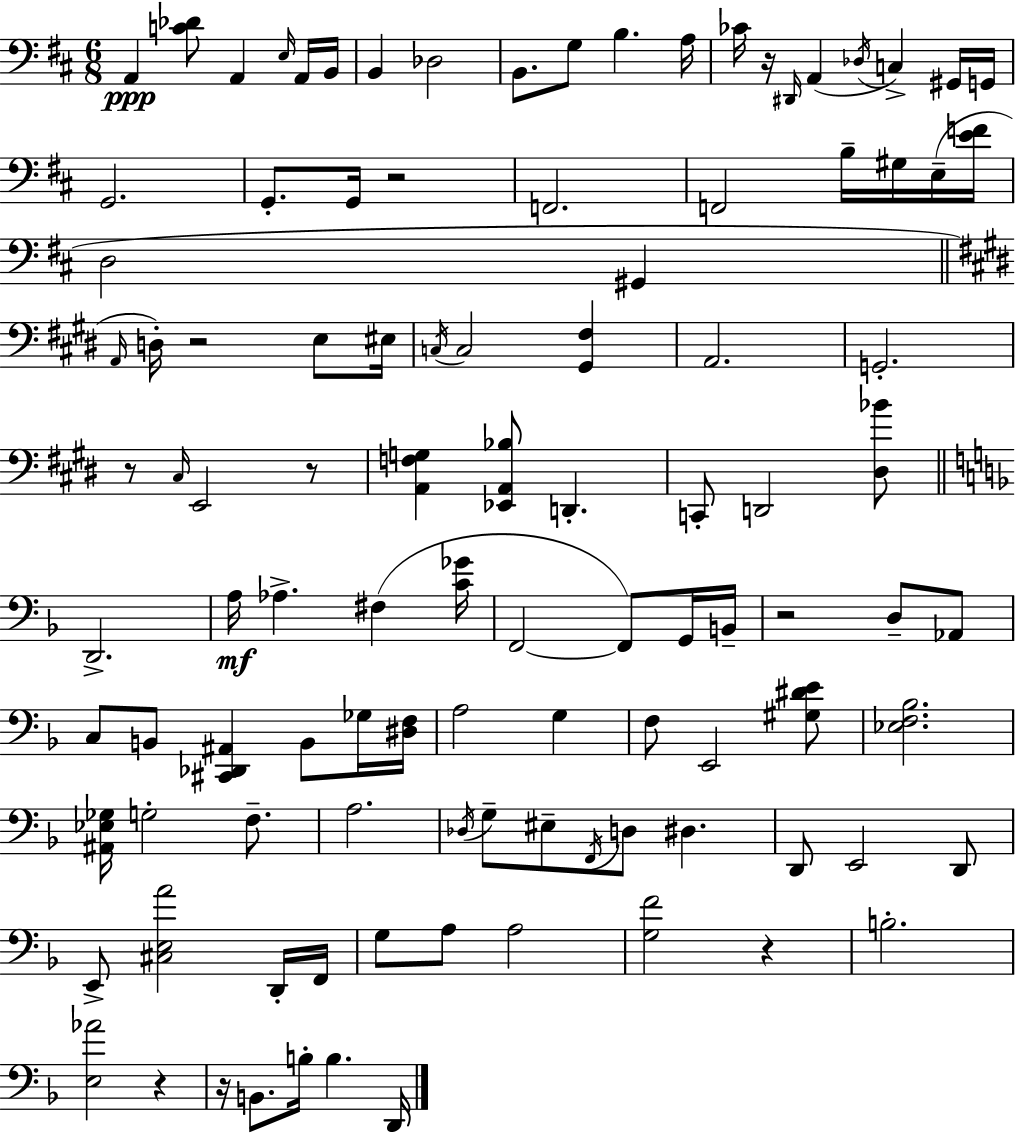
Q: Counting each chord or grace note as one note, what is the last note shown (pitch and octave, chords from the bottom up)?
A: D2